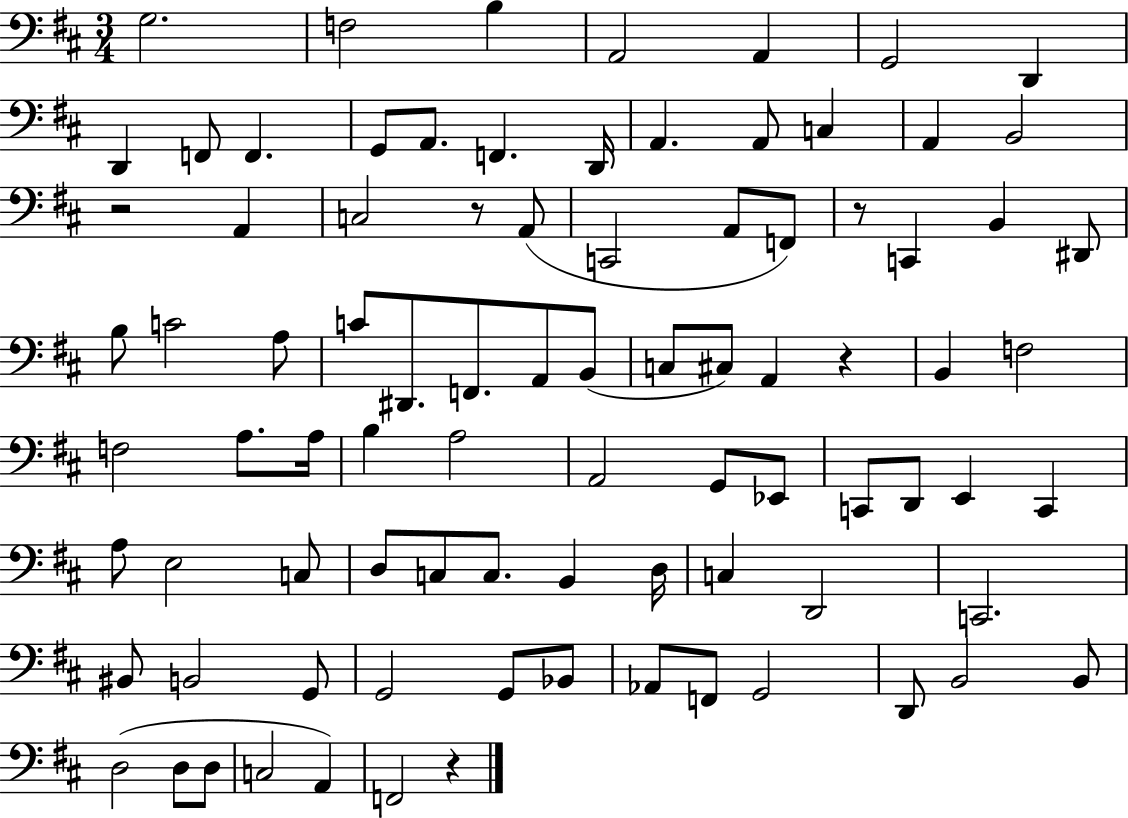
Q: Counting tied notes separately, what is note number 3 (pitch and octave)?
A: B3